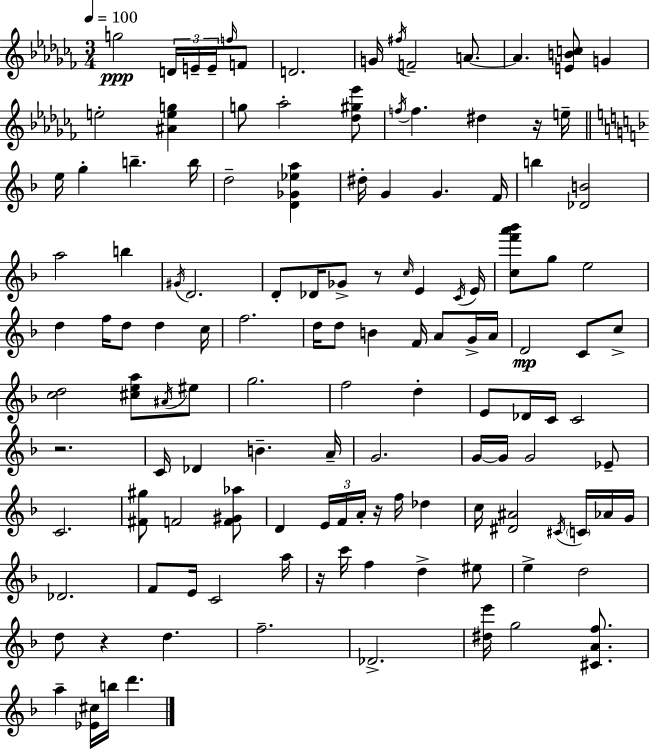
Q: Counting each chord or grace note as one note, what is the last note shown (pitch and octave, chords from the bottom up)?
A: D6